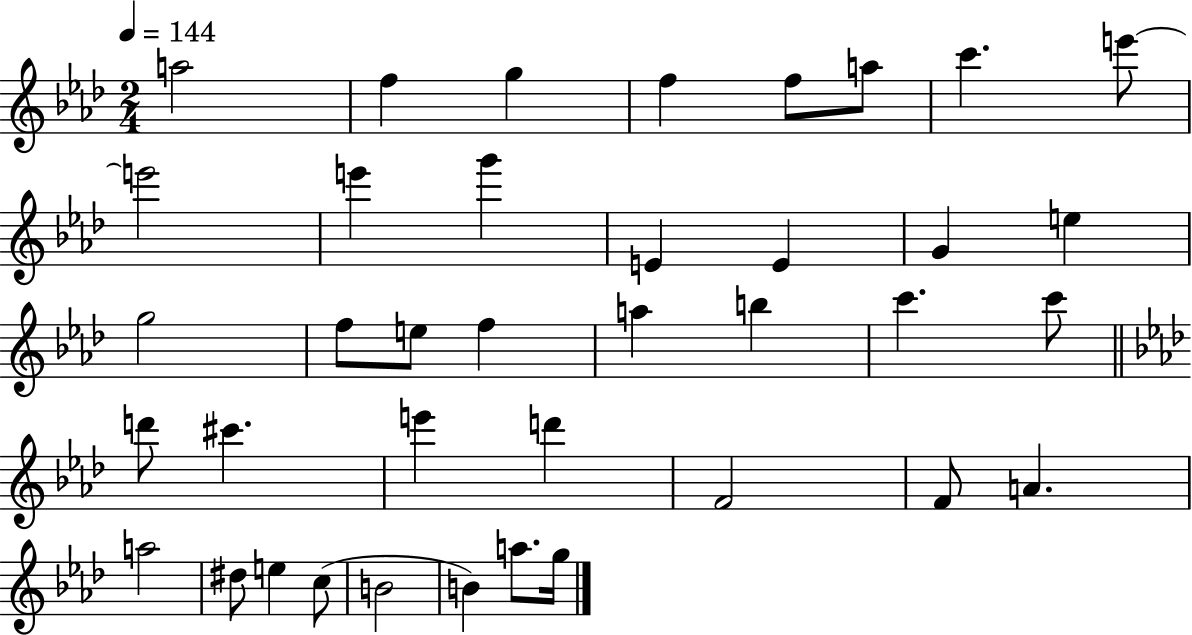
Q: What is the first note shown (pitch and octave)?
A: A5